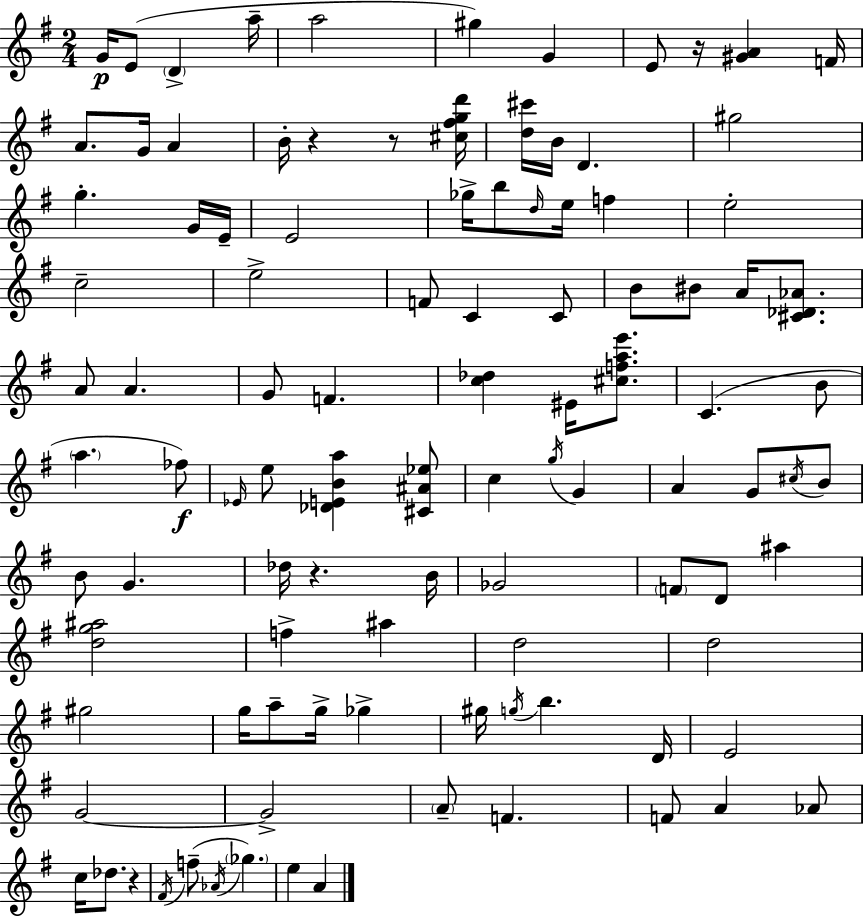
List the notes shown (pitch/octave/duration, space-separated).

G4/s E4/e D4/q A5/s A5/h G#5/q G4/q E4/e R/s [G#4,A4]/q F4/s A4/e. G4/s A4/q B4/s R/q R/e [C#5,F#5,G5,D6]/s [D5,C#6]/s B4/s D4/q. G#5/h G5/q. G4/s E4/s E4/h Gb5/s B5/e {D5/s} E5/s F5/q E5/h C5/h E5/h F4/e C4/q C4/e B4/e B#4/e A4/s [C#4,Db4,Ab4]/e. A4/e A4/q. G4/e F4/q. [C5,Db5]/q E#4/s [C#5,F5,A5,E6]/e. C4/q. B4/e A5/q. Fb5/e {Eb4/s} E5/e [Db4,E4,B4,A5]/q [C#4,A#4,Eb5]/e C5/q {G5/s} G4/q A4/q G4/e {C#5/s} B4/e B4/e G4/q. Db5/s R/q. B4/s Gb4/h F4/e D4/e A#5/q [D5,G5,A#5]/h F5/q A#5/q D5/h D5/h G#5/h G5/s A5/e G5/s Gb5/q G#5/s {G5/s} B5/q. D4/s E4/h G4/h G4/h A4/e F4/q. F4/e A4/q Ab4/e C5/s Db5/e. R/q {F#4/s} F5/e {Ab4/s} Gb5/q. E5/q A4/q